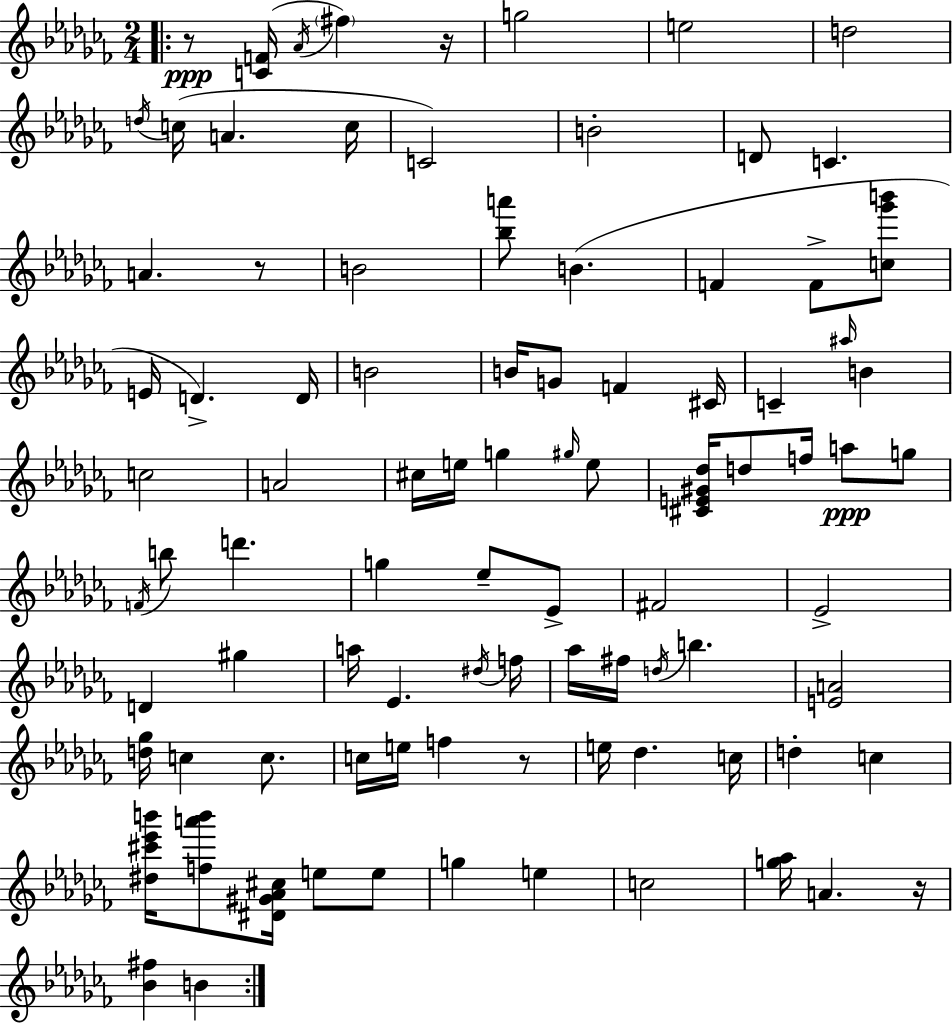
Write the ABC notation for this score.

X:1
T:
M:2/4
L:1/8
K:Abm
|: !ppp!z ([=C=F]/2 {/A/2} ^f2) z/2 | =g4 | =e4 | =d4 |
{/=d/2} (=c/2 =A3 =c/2 | =C4) | .=B4 | =D =C3 |
=A3 z | =B4 | [b=a'] (=B3 | =F2 !accent!=F [=cg'=b'] |
=E/2 !accent!=D3) =D/2 | =B4 | =B/2 =G =F2 ^C/2 | !tenuto!=C2 {^a/2} =B2 |
=c4 | =A4 | ^c/2 =e/2 =g2 {^g/2} =e | [^C=E^Gd]/2 =d =f/2 !ppp!=a =g |
{/=F/2} =b =d'3 | =g2 !tenuto!e !accent!E | ^F4 | !accent!E4 |
=D2 ^g2 | =a/2 E3 {/^d/2} =f/2 | a/2 ^f/2 {/=d/2} =b3 | [=E=A]4 |
[=dg]/2 =c2 =c3/2 | =c/2 =e/2 =f2 z | =e/2 d3 =c/2 | .=d2 =c2 |
[^d^c'e'=b']/2 [=f=a'=b'] [^D^G_A^c]/2 =e =e | =g2 =e2 | =c4 | [=ga]/2 =A3 z/2 |
[B^f]2 =B2 :|